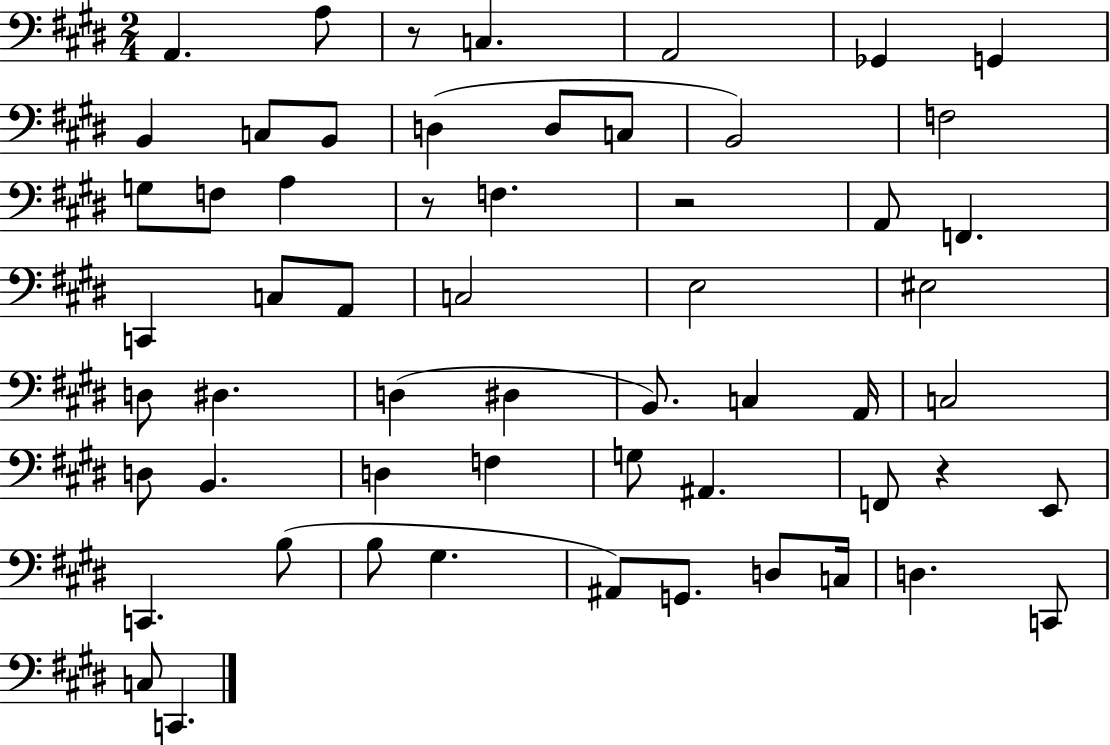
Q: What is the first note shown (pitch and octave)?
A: A2